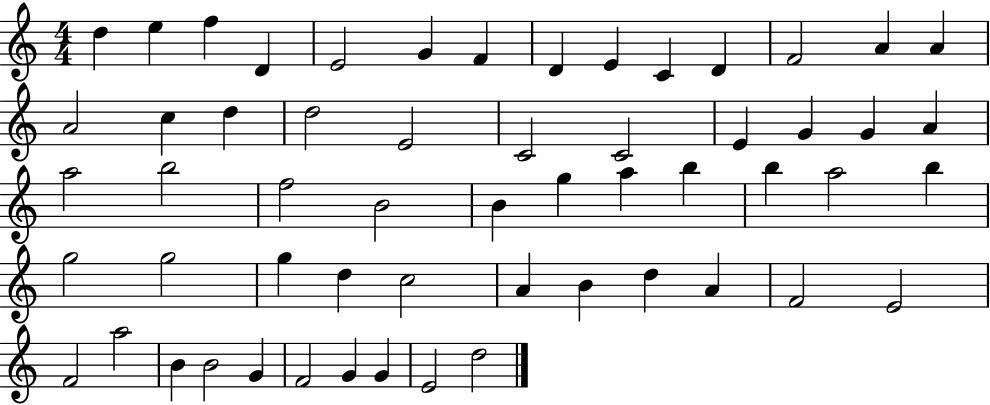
D5/q E5/q F5/q D4/q E4/h G4/q F4/q D4/q E4/q C4/q D4/q F4/h A4/q A4/q A4/h C5/q D5/q D5/h E4/h C4/h C4/h E4/q G4/q G4/q A4/q A5/h B5/h F5/h B4/h B4/q G5/q A5/q B5/q B5/q A5/h B5/q G5/h G5/h G5/q D5/q C5/h A4/q B4/q D5/q A4/q F4/h E4/h F4/h A5/h B4/q B4/h G4/q F4/h G4/q G4/q E4/h D5/h